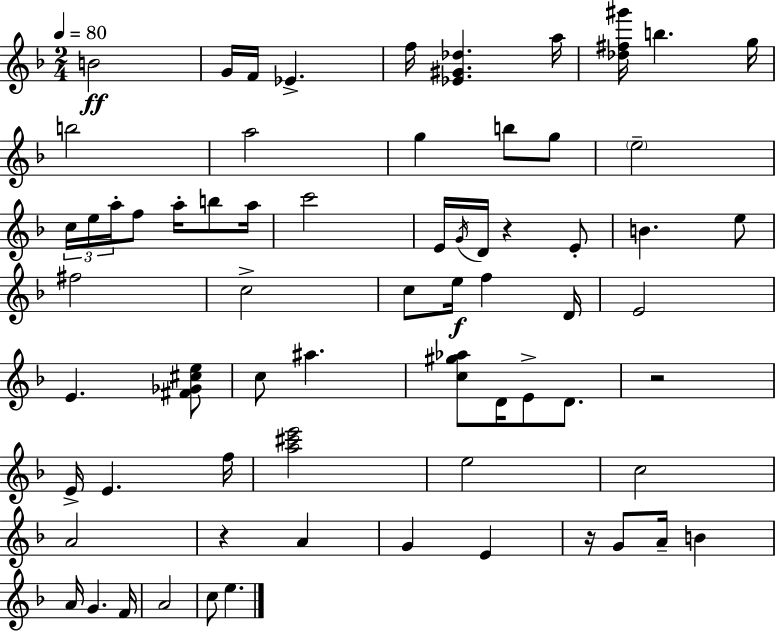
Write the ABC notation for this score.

X:1
T:
M:2/4
L:1/8
Q:1/4=80
K:Dm
!ff!=B4 | G/2 F/2 !accent!_E3 | f/2 [_E^G_d]3 a/2 | [_d^f^g']/2 =b3 =g/2 |
=b4 | a4 | g2 =b g | !tenuto!e4 |
(3c/2 e/2 .a/2 f .a/2 =b a/2 | c'4 | E/2 {/G/2} D/2 z2 .E | =B3 e |
^f4 | !accent!c4 | c !f!e/2 f2 D/2 | E4 |
E3 [^F_G^ce] | c ^a3 | [c^g_a] D/2 !accent!E D3/2 | z4 |
!accent!E/2 E3 f/2 | [a^c'e']4 | e4 | c4 |
A4 | z2 A2 | G2 E2 | z/2 G !tenuto!A/2 =B2 |
A/2 G3 F/2 | A4 | c e3 |]